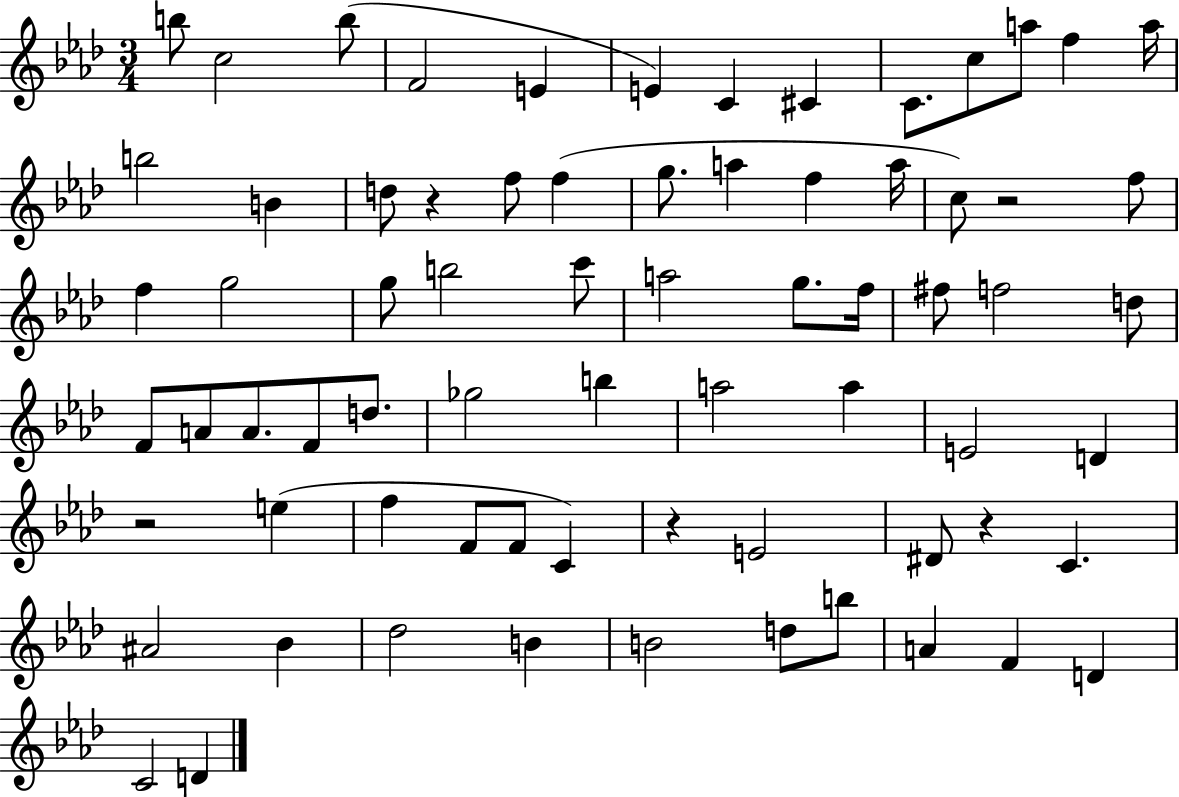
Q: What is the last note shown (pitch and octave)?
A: D4